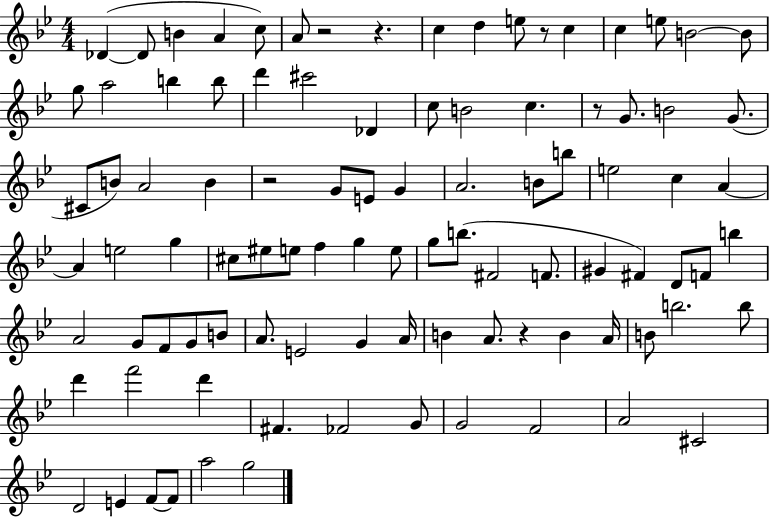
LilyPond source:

{
  \clef treble
  \numericTimeSignature
  \time 4/4
  \key bes \major
  des'4~( des'8 b'4 a'4 c''8) | a'8 r2 r4. | c''4 d''4 e''8 r8 c''4 | c''4 e''8 b'2~ b'8 | \break g''8 a''2 b''4 b''8 | d'''4 cis'''2 des'4 | c''8 b'2 c''4. | r8 g'8. b'2 g'8.( | \break cis'8 b'8) a'2 b'4 | r2 g'8 e'8 g'4 | a'2. b'8 b''8 | e''2 c''4 a'4~ | \break a'4 e''2 g''4 | cis''8 eis''8 e''8 f''4 g''4 e''8 | g''8 b''8.( fis'2 f'8. | gis'4 fis'4) d'8 f'8 b''4 | \break a'2 g'8 f'8 g'8 b'8 | a'8. e'2 g'4 a'16 | b'4 a'8. r4 b'4 a'16 | b'8 b''2. b''8 | \break d'''4 f'''2 d'''4 | fis'4. fes'2 g'8 | g'2 f'2 | a'2 cis'2 | \break d'2 e'4 f'8~ f'8 | a''2 g''2 | \bar "|."
}